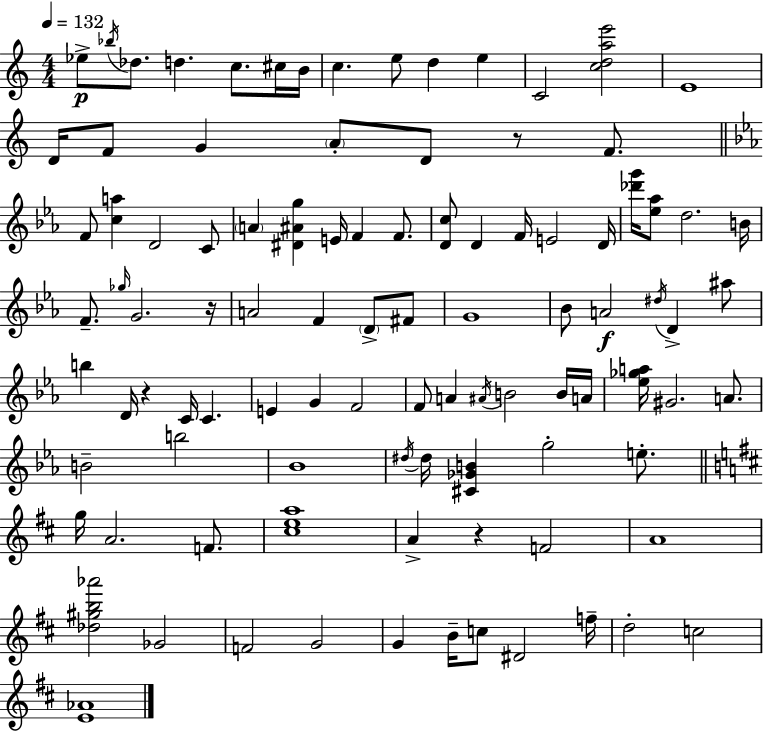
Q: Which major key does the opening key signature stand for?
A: C major